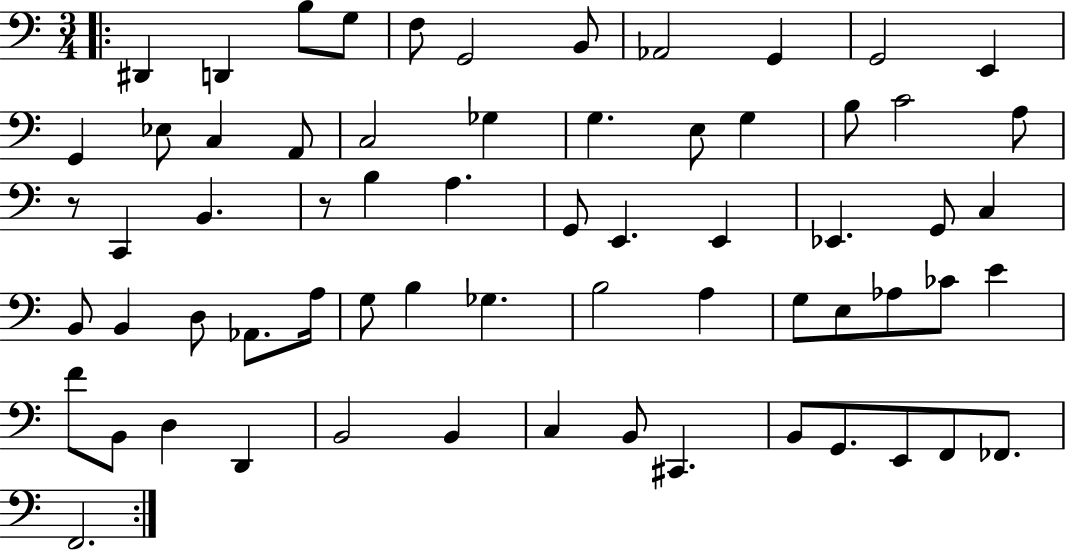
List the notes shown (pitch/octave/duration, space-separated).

D#2/q D2/q B3/e G3/e F3/e G2/h B2/e Ab2/h G2/q G2/h E2/q G2/q Eb3/e C3/q A2/e C3/h Gb3/q G3/q. E3/e G3/q B3/e C4/h A3/e R/e C2/q B2/q. R/e B3/q A3/q. G2/e E2/q. E2/q Eb2/q. G2/e C3/q B2/e B2/q D3/e Ab2/e. A3/s G3/e B3/q Gb3/q. B3/h A3/q G3/e E3/e Ab3/e Cb4/e E4/q F4/e B2/e D3/q D2/q B2/h B2/q C3/q B2/e C#2/q. B2/e G2/e. E2/e F2/e Fb2/e. F2/h.